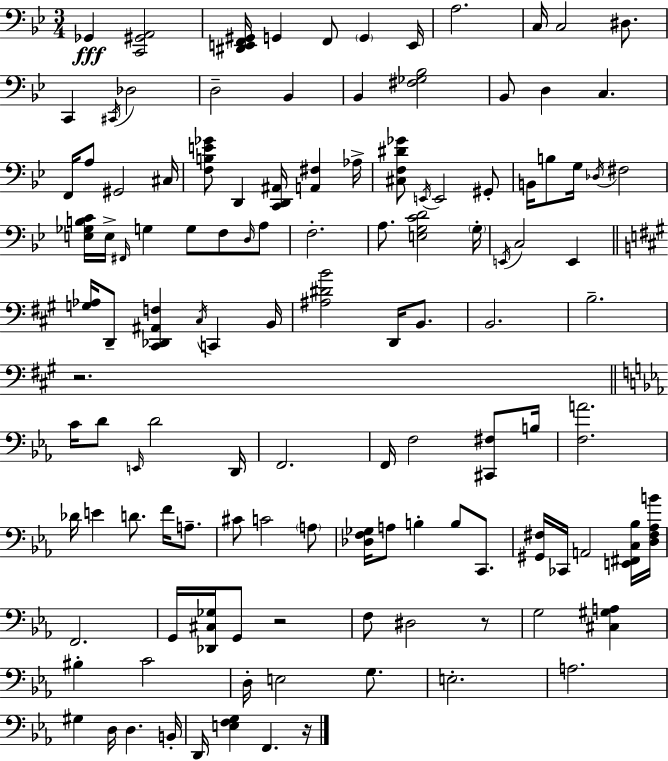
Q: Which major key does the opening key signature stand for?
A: Bb major